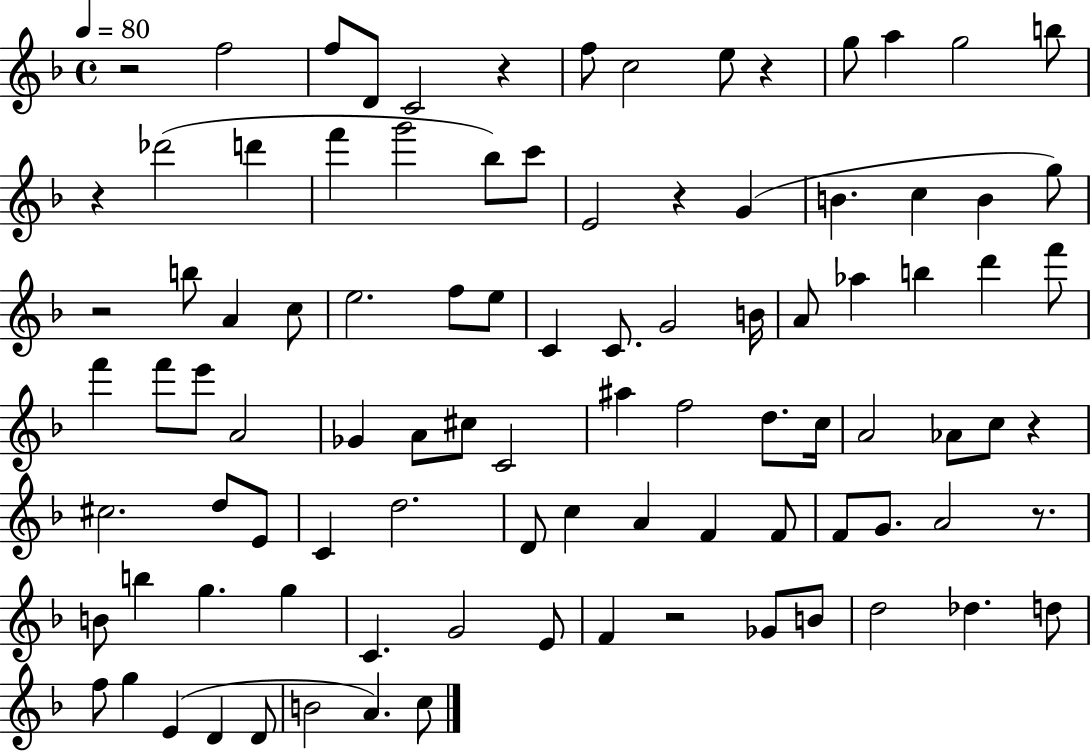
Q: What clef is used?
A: treble